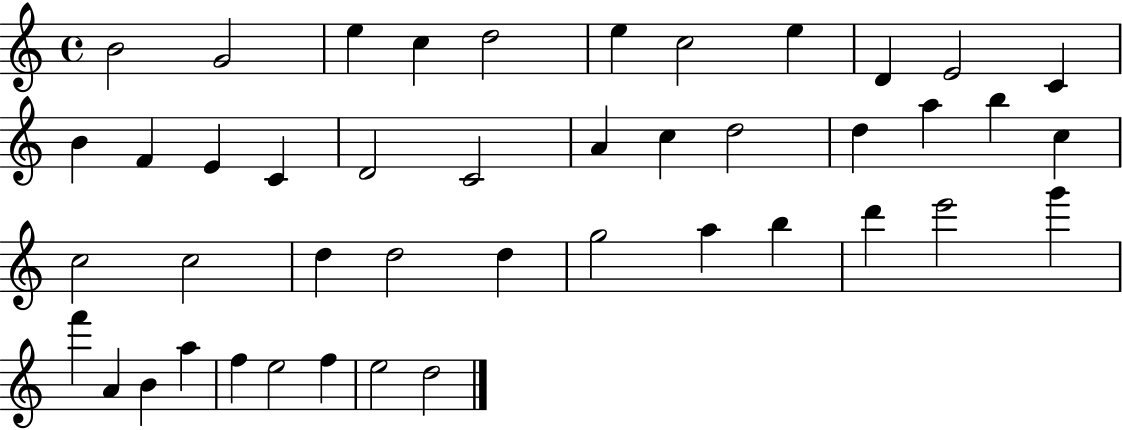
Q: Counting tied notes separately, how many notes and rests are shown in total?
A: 44